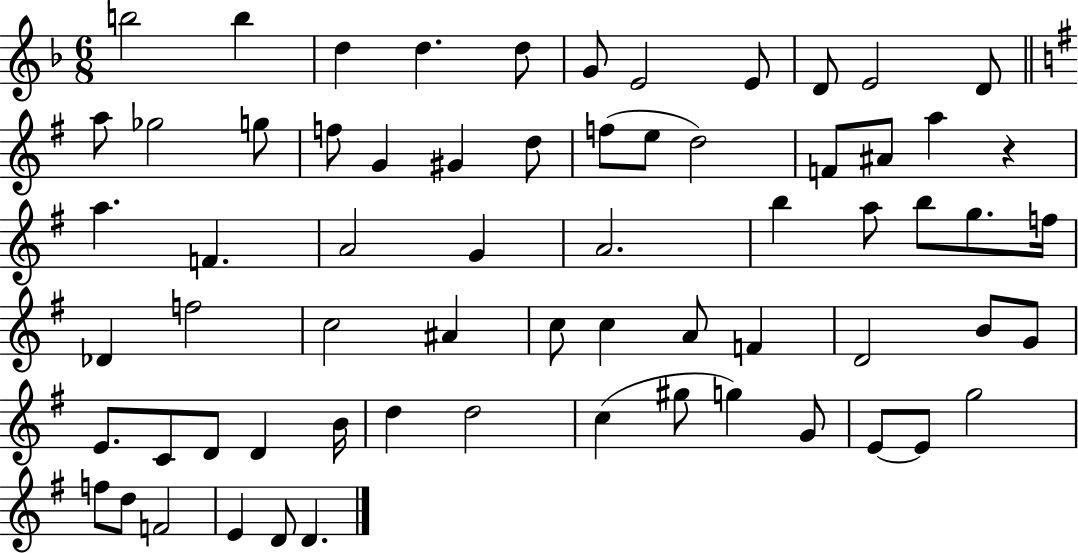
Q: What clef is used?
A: treble